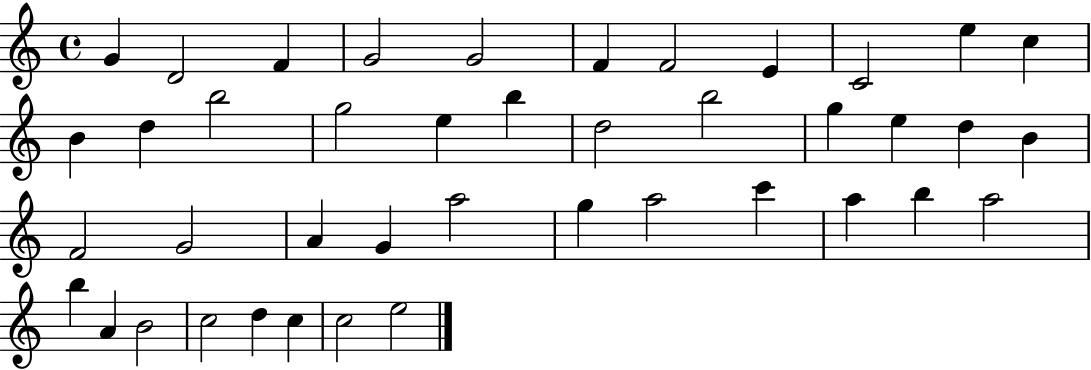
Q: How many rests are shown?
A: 0